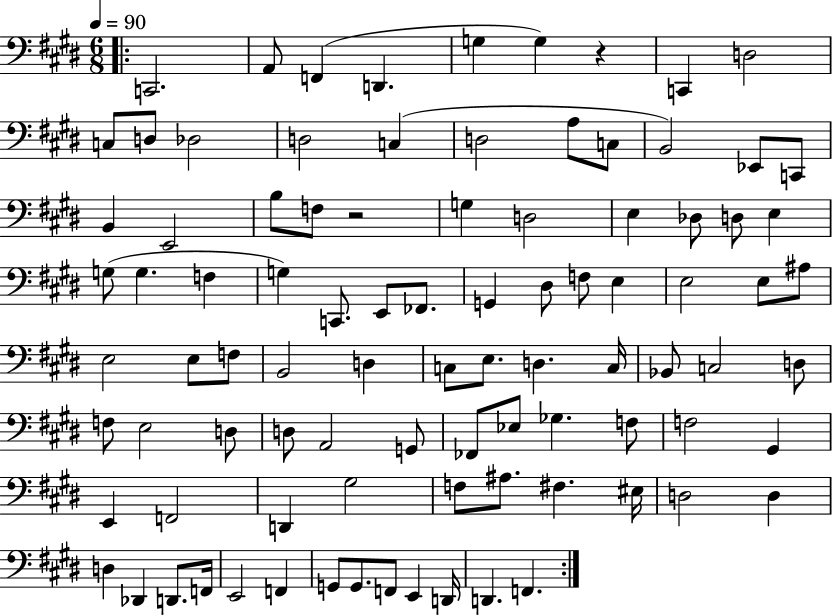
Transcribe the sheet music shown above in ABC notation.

X:1
T:
M:6/8
L:1/8
Q:1/4=90
K:E clef=bass
|: =C,,6 | A,, (=F,,2 =D,,3 | =G,2 =G,2) z2 | =C,,2 =D,4 |
=C, =D, _D,4 | =D,4 (=C,2 | =D,4 A, =C, | B,,4) _E,, =C,, |
B,,2 E,,4 | B, =F, z4 | =G,2 =D,4 | E,2 _D, =D, E,2 |
(=G, =G,3 =F,2 | =G,2) =C,,3/2 E,, _F,,3/2 | =G,,2 D, =F, E,2 | E,4 E, ^A, |
E,4 E, =F, | B,,4 =D,2 | =C, E,3/2 =D,3 =C,/2 | _B,, =C,4 =D, |
=F, E,4 =D, | =D, A,,4 =G,, | _F,, _E, _G,3 =F, | =F,4 G,,2 |
E,,2 =F,,4 | =D,,2 G,4 | =F, ^A,3/2 ^F,3 ^E,/2 | =D,4 =D,2 |
=D,2 _D,,2 =D,,3/2 =F,,/2 | E,,4 =F,,2 | =G,, =G,,3/2 =F,, E,,2 =D,,/2 | =D,,3 =F,,3 :|